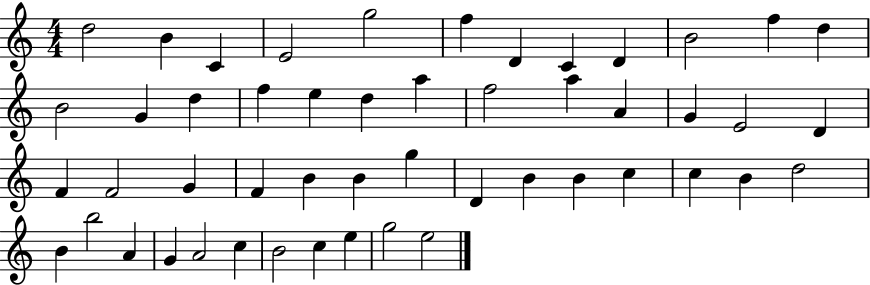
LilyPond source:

{
  \clef treble
  \numericTimeSignature
  \time 4/4
  \key c \major
  d''2 b'4 c'4 | e'2 g''2 | f''4 d'4 c'4 d'4 | b'2 f''4 d''4 | \break b'2 g'4 d''4 | f''4 e''4 d''4 a''4 | f''2 a''4 a'4 | g'4 e'2 d'4 | \break f'4 f'2 g'4 | f'4 b'4 b'4 g''4 | d'4 b'4 b'4 c''4 | c''4 b'4 d''2 | \break b'4 b''2 a'4 | g'4 a'2 c''4 | b'2 c''4 e''4 | g''2 e''2 | \break \bar "|."
}